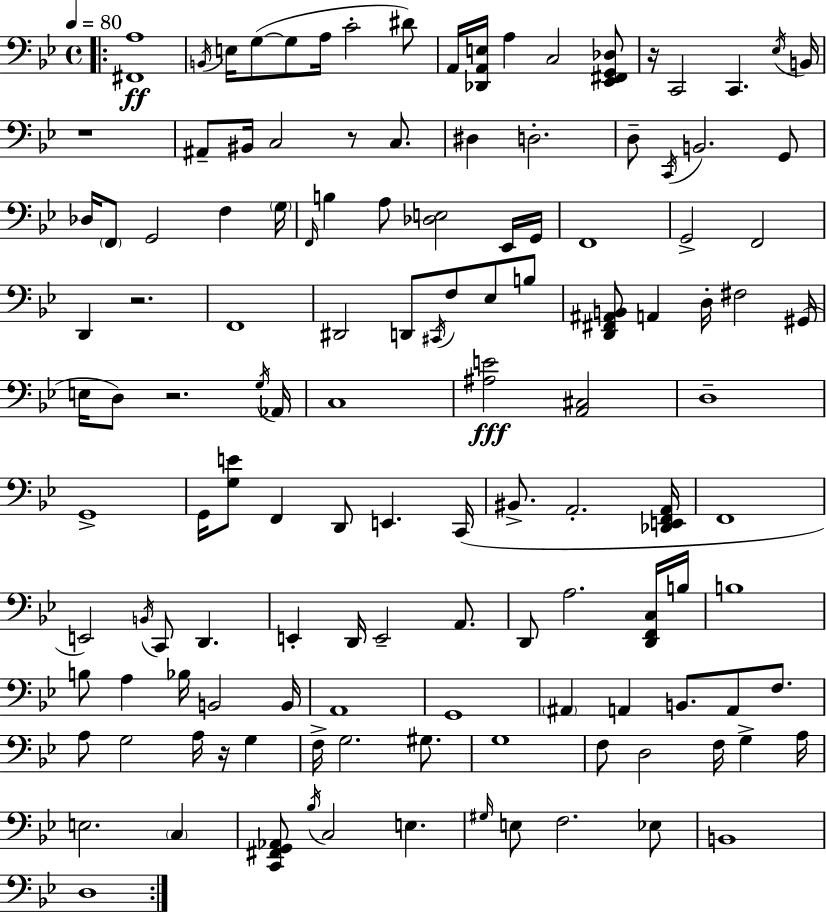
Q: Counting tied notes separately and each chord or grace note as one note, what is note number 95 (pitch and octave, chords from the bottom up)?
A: A2